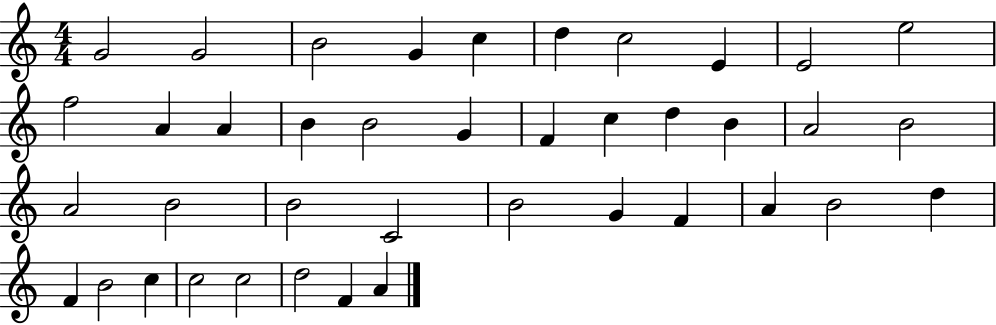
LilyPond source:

{
  \clef treble
  \numericTimeSignature
  \time 4/4
  \key c \major
  g'2 g'2 | b'2 g'4 c''4 | d''4 c''2 e'4 | e'2 e''2 | \break f''2 a'4 a'4 | b'4 b'2 g'4 | f'4 c''4 d''4 b'4 | a'2 b'2 | \break a'2 b'2 | b'2 c'2 | b'2 g'4 f'4 | a'4 b'2 d''4 | \break f'4 b'2 c''4 | c''2 c''2 | d''2 f'4 a'4 | \bar "|."
}